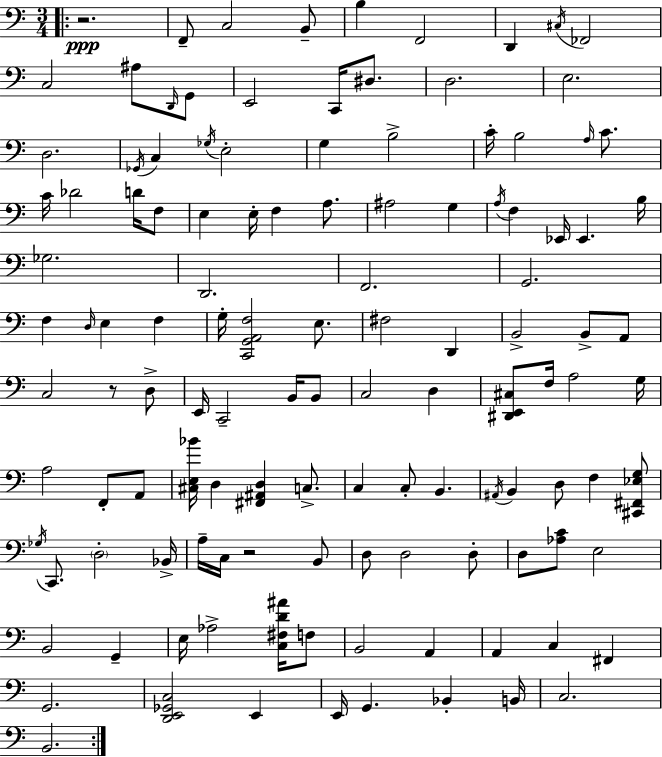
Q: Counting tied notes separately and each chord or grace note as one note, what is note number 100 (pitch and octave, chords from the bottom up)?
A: B2